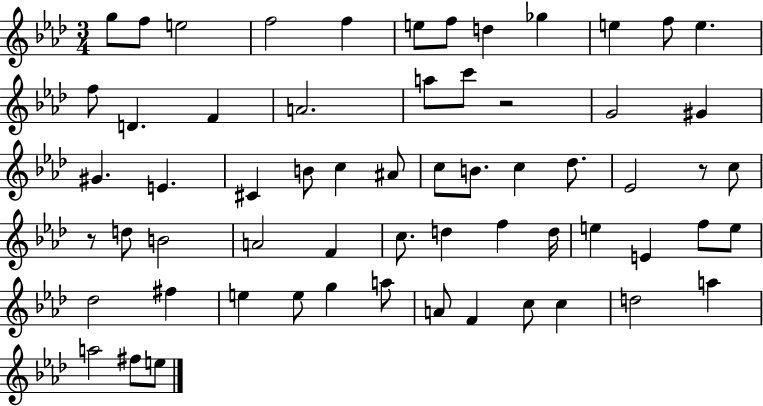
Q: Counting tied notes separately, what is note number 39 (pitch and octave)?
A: F5